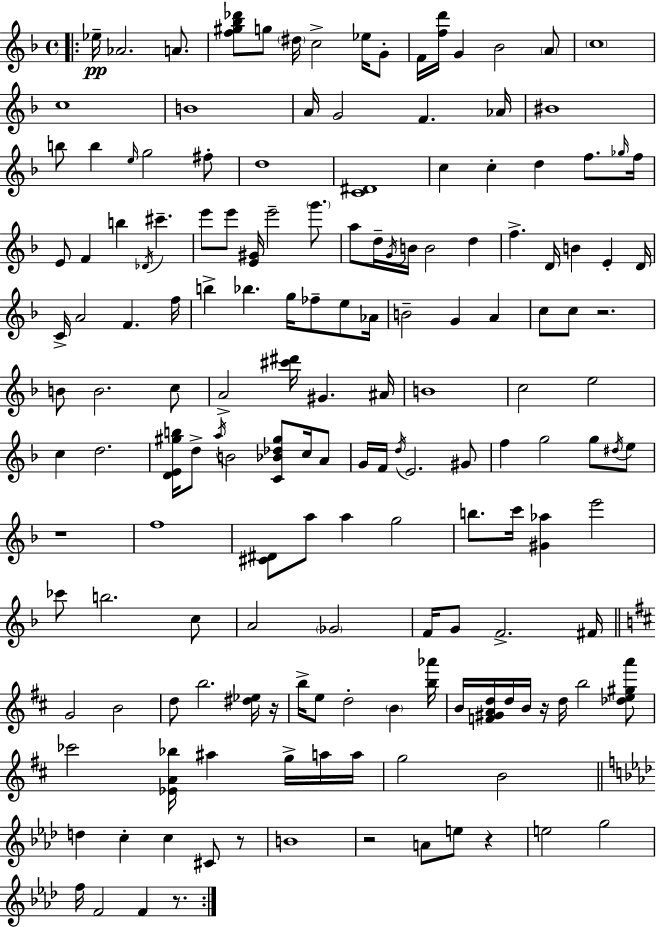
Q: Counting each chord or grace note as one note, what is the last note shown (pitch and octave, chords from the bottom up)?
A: F4